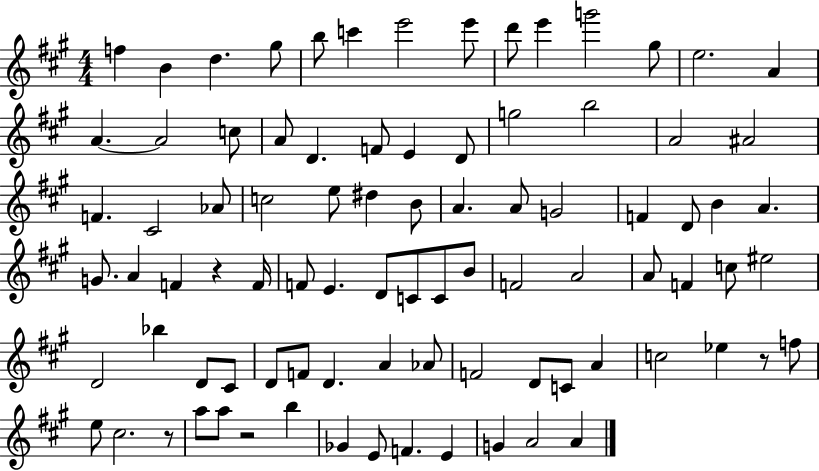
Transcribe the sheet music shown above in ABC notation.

X:1
T:
M:4/4
L:1/8
K:A
=f2 B2 d3 g | b =c'2 e'4 e' | d' e'2 =g'4 ^g | e6 A2 |
A3- A4 =c | A D3 =F E2 D | =g4 b4 | A4 ^A4 |
=F3 C4 _A | =c4 e ^d2 B | A3 A =G4 | =F2 D B2 A3 |
=G3/2 A2 =F2 z2 =F/2 | =F E3 D =C =C B | =F4 A4 | A =F2 =c ^e4 |
D4 _b2 D C | D =F D3 A2 _A | =F4 D =C A2 | =c4 _e2 z =f |
e c6 z | a a z4 b2 | _G2 E =F3 E2 | =G2 A4 A2 |]